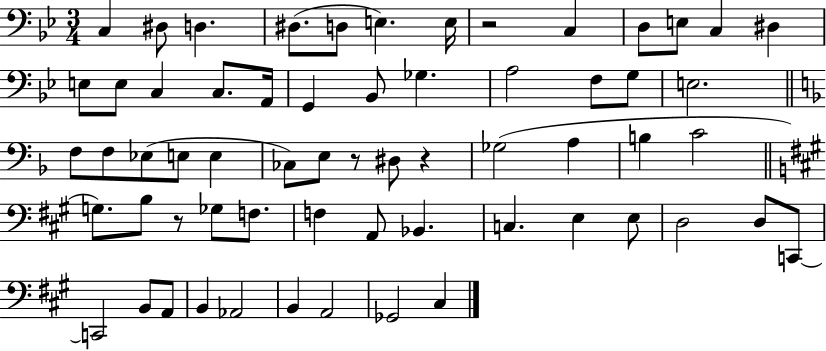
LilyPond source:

{
  \clef bass
  \numericTimeSignature
  \time 3/4
  \key bes \major
  c4 dis8 d4. | dis8.( d8 e4.) e16 | r2 c4 | d8 e8 c4 dis4 | \break e8 e8 c4 c8. a,16 | g,4 bes,8 ges4. | a2 f8 g8 | e2. | \break \bar "||" \break \key f \major f8 f8 ees8( e8 e4 | ces8) e8 r8 dis8 r4 | ges2( a4 | b4 c'2 | \break \bar "||" \break \key a \major g8.) b8 r8 ges8 f8. | f4 a,8 bes,4. | c4. e4 e8 | d2 d8 c,8~ | \break c,2 b,8 a,8 | b,4 aes,2 | b,4 a,2 | ges,2 cis4 | \break \bar "|."
}